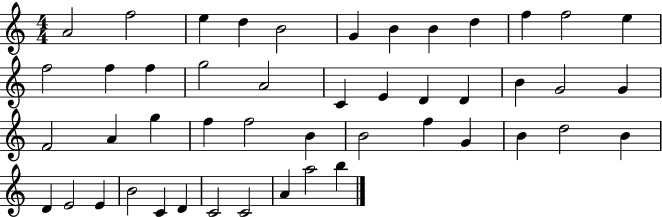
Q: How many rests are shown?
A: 0